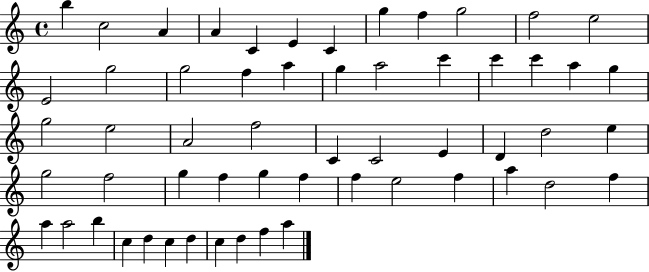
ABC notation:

X:1
T:
M:C
L:1/8
K:C
b2 c4 A2 | A2 C2 E2 C2 | g2 f2 g4 | f4 e4 |
E4 g4 | g4 f2 a2 | g2 a4 c'2 | c'2 c'2 a2 g2 |
g4 e4 | A4 f4 | C2 C4 E2 | D2 d4 e2 |
g4 f4 | g2 f2 g2 f2 | f2 e4 f2 | a2 d4 f2 |
a2 a4 b2 | c2 d2 c2 d2 | c2 d2 f2 a2 |]